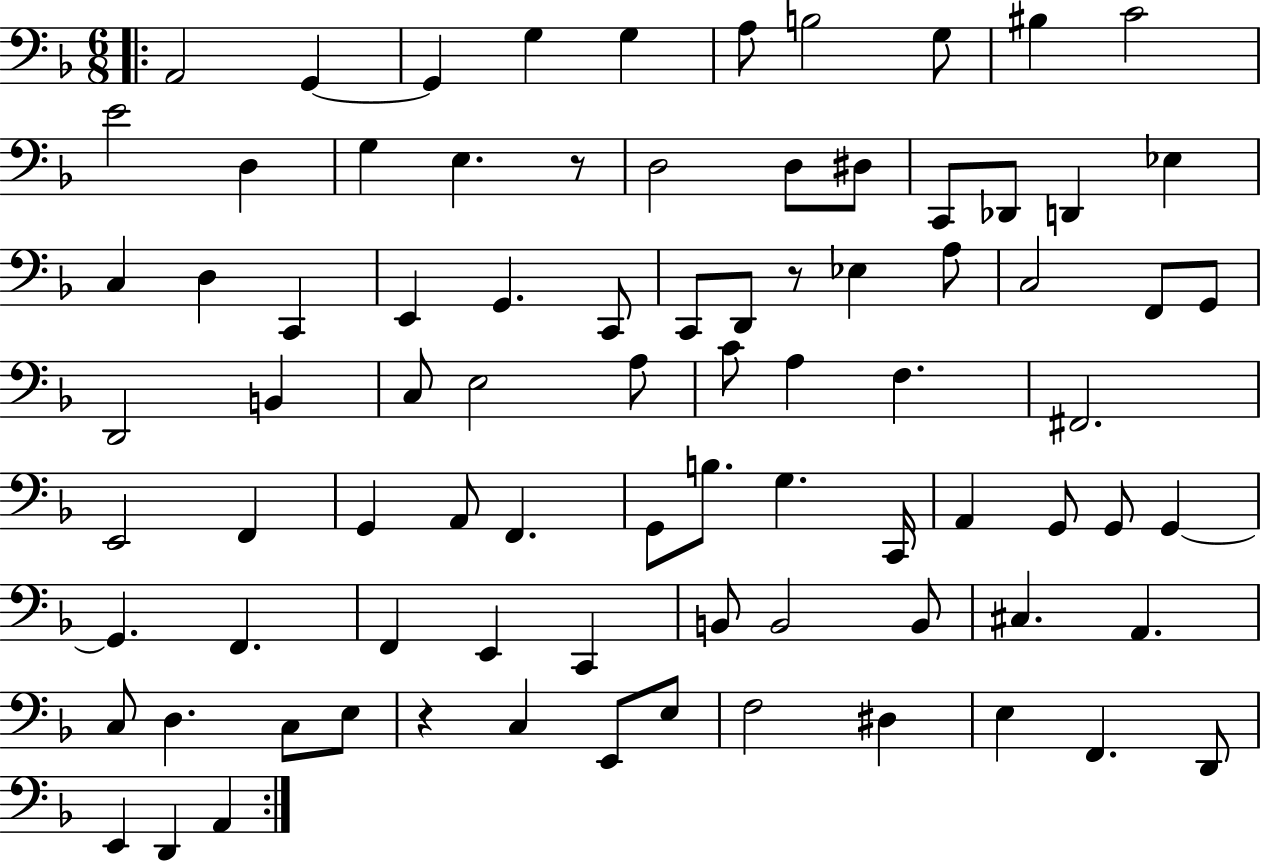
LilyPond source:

{
  \clef bass
  \numericTimeSignature
  \time 6/8
  \key f \major
  \repeat volta 2 { \bar ".|:" a,2 g,4~ | g,4 g4 g4 | a8 b2 g8 | bis4 c'2 | \break e'2 d4 | g4 e4. r8 | d2 d8 dis8 | c,8 des,8 d,4 ees4 | \break c4 d4 c,4 | e,4 g,4. c,8 | c,8 d,8 r8 ees4 a8 | c2 f,8 g,8 | \break d,2 b,4 | c8 e2 a8 | c'8 a4 f4. | fis,2. | \break e,2 f,4 | g,4 a,8 f,4. | g,8 b8. g4. c,16 | a,4 g,8 g,8 g,4~ | \break g,4. f,4. | f,4 e,4 c,4 | b,8 b,2 b,8 | cis4. a,4. | \break c8 d4. c8 e8 | r4 c4 e,8 e8 | f2 dis4 | e4 f,4. d,8 | \break e,4 d,4 a,4 | }
}